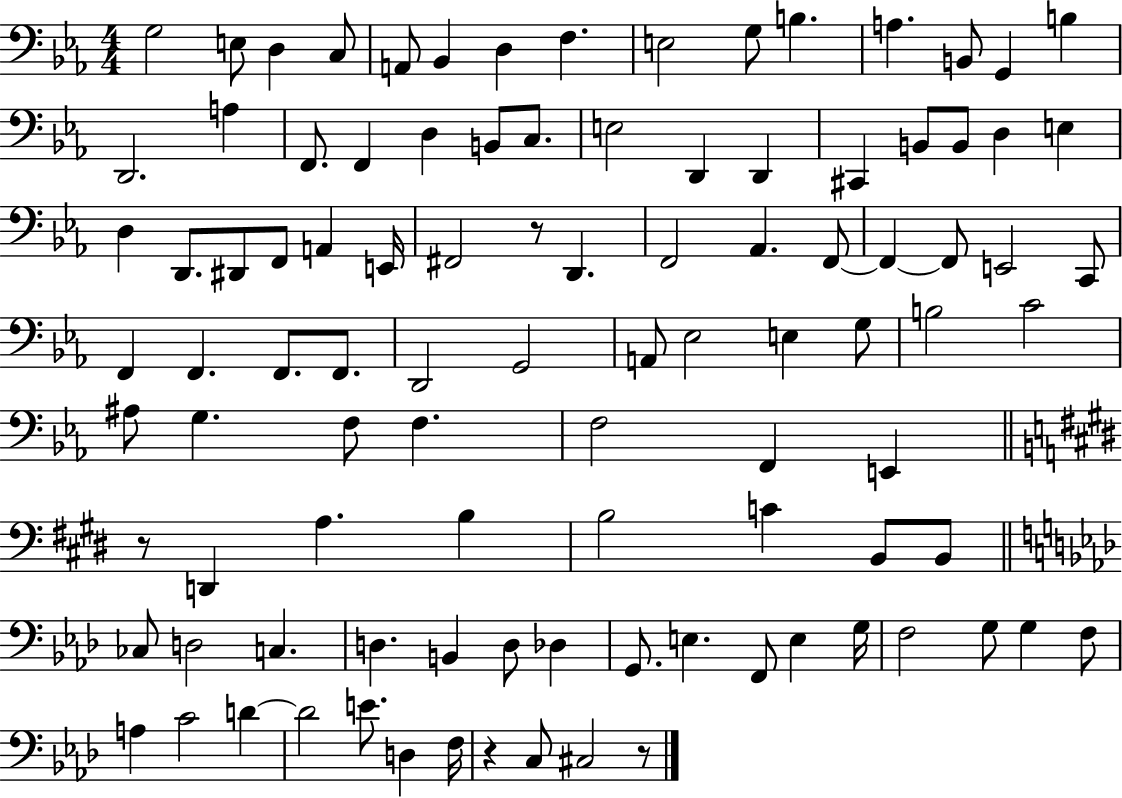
{
  \clef bass
  \numericTimeSignature
  \time 4/4
  \key ees \major
  g2 e8 d4 c8 | a,8 bes,4 d4 f4. | e2 g8 b4. | a4. b,8 g,4 b4 | \break d,2. a4 | f,8. f,4 d4 b,8 c8. | e2 d,4 d,4 | cis,4 b,8 b,8 d4 e4 | \break d4 d,8. dis,8 f,8 a,4 e,16 | fis,2 r8 d,4. | f,2 aes,4. f,8~ | f,4~ f,8 e,2 c,8 | \break f,4 f,4. f,8. f,8. | d,2 g,2 | a,8 ees2 e4 g8 | b2 c'2 | \break ais8 g4. f8 f4. | f2 f,4 e,4 | \bar "||" \break \key e \major r8 d,4 a4. b4 | b2 c'4 b,8 b,8 | \bar "||" \break \key aes \major ces8 d2 c4. | d4. b,4 d8 des4 | g,8. e4. f,8 e4 g16 | f2 g8 g4 f8 | \break a4 c'2 d'4~ | d'2 e'8. d4 f16 | r4 c8 cis2 r8 | \bar "|."
}